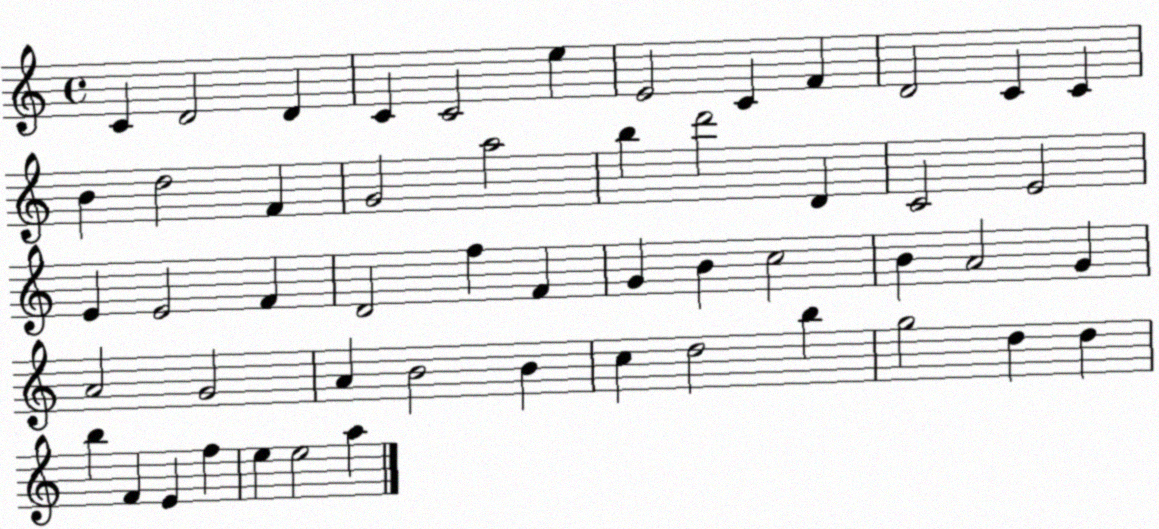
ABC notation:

X:1
T:
M:C
L:1/8
K:C
C2 D4 D2 | C2 C4 e2 | E4 C2 F2 | D4 C2 C2 |
B2 d4 F2 | G4 a4 | b2 d'4 D2 | C4 E4 |
E2 E4 F2 | D4 f2 F2 | G2 B2 c4 | B2 A4 G2 |
A4 G4 | A2 B4 B2 | c2 d4 b2 | g4 d2 d2 |
b2 F2 E2 f2 | e2 e4 a2 |]